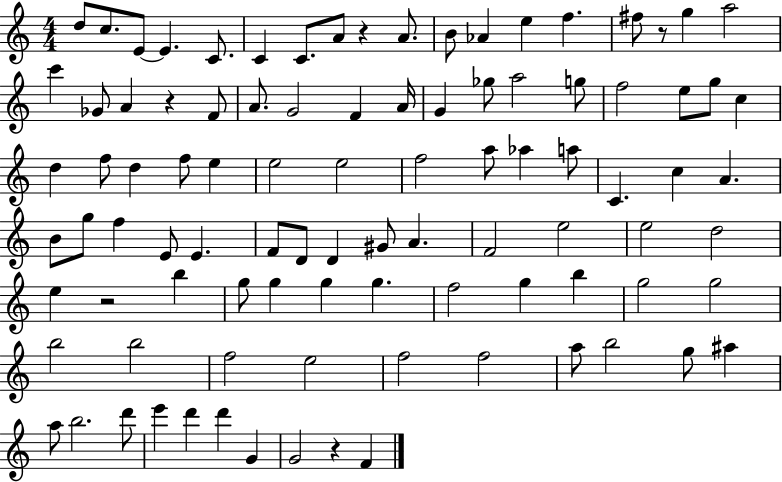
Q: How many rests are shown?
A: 5